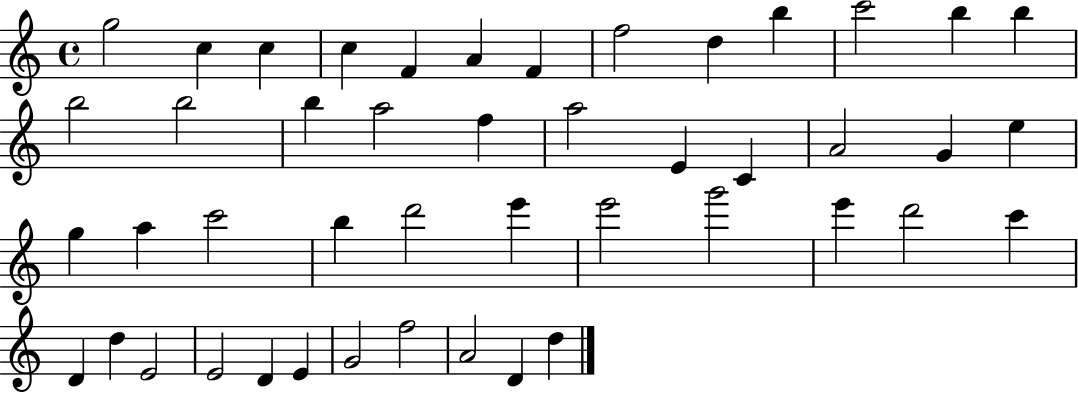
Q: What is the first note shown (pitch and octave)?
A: G5